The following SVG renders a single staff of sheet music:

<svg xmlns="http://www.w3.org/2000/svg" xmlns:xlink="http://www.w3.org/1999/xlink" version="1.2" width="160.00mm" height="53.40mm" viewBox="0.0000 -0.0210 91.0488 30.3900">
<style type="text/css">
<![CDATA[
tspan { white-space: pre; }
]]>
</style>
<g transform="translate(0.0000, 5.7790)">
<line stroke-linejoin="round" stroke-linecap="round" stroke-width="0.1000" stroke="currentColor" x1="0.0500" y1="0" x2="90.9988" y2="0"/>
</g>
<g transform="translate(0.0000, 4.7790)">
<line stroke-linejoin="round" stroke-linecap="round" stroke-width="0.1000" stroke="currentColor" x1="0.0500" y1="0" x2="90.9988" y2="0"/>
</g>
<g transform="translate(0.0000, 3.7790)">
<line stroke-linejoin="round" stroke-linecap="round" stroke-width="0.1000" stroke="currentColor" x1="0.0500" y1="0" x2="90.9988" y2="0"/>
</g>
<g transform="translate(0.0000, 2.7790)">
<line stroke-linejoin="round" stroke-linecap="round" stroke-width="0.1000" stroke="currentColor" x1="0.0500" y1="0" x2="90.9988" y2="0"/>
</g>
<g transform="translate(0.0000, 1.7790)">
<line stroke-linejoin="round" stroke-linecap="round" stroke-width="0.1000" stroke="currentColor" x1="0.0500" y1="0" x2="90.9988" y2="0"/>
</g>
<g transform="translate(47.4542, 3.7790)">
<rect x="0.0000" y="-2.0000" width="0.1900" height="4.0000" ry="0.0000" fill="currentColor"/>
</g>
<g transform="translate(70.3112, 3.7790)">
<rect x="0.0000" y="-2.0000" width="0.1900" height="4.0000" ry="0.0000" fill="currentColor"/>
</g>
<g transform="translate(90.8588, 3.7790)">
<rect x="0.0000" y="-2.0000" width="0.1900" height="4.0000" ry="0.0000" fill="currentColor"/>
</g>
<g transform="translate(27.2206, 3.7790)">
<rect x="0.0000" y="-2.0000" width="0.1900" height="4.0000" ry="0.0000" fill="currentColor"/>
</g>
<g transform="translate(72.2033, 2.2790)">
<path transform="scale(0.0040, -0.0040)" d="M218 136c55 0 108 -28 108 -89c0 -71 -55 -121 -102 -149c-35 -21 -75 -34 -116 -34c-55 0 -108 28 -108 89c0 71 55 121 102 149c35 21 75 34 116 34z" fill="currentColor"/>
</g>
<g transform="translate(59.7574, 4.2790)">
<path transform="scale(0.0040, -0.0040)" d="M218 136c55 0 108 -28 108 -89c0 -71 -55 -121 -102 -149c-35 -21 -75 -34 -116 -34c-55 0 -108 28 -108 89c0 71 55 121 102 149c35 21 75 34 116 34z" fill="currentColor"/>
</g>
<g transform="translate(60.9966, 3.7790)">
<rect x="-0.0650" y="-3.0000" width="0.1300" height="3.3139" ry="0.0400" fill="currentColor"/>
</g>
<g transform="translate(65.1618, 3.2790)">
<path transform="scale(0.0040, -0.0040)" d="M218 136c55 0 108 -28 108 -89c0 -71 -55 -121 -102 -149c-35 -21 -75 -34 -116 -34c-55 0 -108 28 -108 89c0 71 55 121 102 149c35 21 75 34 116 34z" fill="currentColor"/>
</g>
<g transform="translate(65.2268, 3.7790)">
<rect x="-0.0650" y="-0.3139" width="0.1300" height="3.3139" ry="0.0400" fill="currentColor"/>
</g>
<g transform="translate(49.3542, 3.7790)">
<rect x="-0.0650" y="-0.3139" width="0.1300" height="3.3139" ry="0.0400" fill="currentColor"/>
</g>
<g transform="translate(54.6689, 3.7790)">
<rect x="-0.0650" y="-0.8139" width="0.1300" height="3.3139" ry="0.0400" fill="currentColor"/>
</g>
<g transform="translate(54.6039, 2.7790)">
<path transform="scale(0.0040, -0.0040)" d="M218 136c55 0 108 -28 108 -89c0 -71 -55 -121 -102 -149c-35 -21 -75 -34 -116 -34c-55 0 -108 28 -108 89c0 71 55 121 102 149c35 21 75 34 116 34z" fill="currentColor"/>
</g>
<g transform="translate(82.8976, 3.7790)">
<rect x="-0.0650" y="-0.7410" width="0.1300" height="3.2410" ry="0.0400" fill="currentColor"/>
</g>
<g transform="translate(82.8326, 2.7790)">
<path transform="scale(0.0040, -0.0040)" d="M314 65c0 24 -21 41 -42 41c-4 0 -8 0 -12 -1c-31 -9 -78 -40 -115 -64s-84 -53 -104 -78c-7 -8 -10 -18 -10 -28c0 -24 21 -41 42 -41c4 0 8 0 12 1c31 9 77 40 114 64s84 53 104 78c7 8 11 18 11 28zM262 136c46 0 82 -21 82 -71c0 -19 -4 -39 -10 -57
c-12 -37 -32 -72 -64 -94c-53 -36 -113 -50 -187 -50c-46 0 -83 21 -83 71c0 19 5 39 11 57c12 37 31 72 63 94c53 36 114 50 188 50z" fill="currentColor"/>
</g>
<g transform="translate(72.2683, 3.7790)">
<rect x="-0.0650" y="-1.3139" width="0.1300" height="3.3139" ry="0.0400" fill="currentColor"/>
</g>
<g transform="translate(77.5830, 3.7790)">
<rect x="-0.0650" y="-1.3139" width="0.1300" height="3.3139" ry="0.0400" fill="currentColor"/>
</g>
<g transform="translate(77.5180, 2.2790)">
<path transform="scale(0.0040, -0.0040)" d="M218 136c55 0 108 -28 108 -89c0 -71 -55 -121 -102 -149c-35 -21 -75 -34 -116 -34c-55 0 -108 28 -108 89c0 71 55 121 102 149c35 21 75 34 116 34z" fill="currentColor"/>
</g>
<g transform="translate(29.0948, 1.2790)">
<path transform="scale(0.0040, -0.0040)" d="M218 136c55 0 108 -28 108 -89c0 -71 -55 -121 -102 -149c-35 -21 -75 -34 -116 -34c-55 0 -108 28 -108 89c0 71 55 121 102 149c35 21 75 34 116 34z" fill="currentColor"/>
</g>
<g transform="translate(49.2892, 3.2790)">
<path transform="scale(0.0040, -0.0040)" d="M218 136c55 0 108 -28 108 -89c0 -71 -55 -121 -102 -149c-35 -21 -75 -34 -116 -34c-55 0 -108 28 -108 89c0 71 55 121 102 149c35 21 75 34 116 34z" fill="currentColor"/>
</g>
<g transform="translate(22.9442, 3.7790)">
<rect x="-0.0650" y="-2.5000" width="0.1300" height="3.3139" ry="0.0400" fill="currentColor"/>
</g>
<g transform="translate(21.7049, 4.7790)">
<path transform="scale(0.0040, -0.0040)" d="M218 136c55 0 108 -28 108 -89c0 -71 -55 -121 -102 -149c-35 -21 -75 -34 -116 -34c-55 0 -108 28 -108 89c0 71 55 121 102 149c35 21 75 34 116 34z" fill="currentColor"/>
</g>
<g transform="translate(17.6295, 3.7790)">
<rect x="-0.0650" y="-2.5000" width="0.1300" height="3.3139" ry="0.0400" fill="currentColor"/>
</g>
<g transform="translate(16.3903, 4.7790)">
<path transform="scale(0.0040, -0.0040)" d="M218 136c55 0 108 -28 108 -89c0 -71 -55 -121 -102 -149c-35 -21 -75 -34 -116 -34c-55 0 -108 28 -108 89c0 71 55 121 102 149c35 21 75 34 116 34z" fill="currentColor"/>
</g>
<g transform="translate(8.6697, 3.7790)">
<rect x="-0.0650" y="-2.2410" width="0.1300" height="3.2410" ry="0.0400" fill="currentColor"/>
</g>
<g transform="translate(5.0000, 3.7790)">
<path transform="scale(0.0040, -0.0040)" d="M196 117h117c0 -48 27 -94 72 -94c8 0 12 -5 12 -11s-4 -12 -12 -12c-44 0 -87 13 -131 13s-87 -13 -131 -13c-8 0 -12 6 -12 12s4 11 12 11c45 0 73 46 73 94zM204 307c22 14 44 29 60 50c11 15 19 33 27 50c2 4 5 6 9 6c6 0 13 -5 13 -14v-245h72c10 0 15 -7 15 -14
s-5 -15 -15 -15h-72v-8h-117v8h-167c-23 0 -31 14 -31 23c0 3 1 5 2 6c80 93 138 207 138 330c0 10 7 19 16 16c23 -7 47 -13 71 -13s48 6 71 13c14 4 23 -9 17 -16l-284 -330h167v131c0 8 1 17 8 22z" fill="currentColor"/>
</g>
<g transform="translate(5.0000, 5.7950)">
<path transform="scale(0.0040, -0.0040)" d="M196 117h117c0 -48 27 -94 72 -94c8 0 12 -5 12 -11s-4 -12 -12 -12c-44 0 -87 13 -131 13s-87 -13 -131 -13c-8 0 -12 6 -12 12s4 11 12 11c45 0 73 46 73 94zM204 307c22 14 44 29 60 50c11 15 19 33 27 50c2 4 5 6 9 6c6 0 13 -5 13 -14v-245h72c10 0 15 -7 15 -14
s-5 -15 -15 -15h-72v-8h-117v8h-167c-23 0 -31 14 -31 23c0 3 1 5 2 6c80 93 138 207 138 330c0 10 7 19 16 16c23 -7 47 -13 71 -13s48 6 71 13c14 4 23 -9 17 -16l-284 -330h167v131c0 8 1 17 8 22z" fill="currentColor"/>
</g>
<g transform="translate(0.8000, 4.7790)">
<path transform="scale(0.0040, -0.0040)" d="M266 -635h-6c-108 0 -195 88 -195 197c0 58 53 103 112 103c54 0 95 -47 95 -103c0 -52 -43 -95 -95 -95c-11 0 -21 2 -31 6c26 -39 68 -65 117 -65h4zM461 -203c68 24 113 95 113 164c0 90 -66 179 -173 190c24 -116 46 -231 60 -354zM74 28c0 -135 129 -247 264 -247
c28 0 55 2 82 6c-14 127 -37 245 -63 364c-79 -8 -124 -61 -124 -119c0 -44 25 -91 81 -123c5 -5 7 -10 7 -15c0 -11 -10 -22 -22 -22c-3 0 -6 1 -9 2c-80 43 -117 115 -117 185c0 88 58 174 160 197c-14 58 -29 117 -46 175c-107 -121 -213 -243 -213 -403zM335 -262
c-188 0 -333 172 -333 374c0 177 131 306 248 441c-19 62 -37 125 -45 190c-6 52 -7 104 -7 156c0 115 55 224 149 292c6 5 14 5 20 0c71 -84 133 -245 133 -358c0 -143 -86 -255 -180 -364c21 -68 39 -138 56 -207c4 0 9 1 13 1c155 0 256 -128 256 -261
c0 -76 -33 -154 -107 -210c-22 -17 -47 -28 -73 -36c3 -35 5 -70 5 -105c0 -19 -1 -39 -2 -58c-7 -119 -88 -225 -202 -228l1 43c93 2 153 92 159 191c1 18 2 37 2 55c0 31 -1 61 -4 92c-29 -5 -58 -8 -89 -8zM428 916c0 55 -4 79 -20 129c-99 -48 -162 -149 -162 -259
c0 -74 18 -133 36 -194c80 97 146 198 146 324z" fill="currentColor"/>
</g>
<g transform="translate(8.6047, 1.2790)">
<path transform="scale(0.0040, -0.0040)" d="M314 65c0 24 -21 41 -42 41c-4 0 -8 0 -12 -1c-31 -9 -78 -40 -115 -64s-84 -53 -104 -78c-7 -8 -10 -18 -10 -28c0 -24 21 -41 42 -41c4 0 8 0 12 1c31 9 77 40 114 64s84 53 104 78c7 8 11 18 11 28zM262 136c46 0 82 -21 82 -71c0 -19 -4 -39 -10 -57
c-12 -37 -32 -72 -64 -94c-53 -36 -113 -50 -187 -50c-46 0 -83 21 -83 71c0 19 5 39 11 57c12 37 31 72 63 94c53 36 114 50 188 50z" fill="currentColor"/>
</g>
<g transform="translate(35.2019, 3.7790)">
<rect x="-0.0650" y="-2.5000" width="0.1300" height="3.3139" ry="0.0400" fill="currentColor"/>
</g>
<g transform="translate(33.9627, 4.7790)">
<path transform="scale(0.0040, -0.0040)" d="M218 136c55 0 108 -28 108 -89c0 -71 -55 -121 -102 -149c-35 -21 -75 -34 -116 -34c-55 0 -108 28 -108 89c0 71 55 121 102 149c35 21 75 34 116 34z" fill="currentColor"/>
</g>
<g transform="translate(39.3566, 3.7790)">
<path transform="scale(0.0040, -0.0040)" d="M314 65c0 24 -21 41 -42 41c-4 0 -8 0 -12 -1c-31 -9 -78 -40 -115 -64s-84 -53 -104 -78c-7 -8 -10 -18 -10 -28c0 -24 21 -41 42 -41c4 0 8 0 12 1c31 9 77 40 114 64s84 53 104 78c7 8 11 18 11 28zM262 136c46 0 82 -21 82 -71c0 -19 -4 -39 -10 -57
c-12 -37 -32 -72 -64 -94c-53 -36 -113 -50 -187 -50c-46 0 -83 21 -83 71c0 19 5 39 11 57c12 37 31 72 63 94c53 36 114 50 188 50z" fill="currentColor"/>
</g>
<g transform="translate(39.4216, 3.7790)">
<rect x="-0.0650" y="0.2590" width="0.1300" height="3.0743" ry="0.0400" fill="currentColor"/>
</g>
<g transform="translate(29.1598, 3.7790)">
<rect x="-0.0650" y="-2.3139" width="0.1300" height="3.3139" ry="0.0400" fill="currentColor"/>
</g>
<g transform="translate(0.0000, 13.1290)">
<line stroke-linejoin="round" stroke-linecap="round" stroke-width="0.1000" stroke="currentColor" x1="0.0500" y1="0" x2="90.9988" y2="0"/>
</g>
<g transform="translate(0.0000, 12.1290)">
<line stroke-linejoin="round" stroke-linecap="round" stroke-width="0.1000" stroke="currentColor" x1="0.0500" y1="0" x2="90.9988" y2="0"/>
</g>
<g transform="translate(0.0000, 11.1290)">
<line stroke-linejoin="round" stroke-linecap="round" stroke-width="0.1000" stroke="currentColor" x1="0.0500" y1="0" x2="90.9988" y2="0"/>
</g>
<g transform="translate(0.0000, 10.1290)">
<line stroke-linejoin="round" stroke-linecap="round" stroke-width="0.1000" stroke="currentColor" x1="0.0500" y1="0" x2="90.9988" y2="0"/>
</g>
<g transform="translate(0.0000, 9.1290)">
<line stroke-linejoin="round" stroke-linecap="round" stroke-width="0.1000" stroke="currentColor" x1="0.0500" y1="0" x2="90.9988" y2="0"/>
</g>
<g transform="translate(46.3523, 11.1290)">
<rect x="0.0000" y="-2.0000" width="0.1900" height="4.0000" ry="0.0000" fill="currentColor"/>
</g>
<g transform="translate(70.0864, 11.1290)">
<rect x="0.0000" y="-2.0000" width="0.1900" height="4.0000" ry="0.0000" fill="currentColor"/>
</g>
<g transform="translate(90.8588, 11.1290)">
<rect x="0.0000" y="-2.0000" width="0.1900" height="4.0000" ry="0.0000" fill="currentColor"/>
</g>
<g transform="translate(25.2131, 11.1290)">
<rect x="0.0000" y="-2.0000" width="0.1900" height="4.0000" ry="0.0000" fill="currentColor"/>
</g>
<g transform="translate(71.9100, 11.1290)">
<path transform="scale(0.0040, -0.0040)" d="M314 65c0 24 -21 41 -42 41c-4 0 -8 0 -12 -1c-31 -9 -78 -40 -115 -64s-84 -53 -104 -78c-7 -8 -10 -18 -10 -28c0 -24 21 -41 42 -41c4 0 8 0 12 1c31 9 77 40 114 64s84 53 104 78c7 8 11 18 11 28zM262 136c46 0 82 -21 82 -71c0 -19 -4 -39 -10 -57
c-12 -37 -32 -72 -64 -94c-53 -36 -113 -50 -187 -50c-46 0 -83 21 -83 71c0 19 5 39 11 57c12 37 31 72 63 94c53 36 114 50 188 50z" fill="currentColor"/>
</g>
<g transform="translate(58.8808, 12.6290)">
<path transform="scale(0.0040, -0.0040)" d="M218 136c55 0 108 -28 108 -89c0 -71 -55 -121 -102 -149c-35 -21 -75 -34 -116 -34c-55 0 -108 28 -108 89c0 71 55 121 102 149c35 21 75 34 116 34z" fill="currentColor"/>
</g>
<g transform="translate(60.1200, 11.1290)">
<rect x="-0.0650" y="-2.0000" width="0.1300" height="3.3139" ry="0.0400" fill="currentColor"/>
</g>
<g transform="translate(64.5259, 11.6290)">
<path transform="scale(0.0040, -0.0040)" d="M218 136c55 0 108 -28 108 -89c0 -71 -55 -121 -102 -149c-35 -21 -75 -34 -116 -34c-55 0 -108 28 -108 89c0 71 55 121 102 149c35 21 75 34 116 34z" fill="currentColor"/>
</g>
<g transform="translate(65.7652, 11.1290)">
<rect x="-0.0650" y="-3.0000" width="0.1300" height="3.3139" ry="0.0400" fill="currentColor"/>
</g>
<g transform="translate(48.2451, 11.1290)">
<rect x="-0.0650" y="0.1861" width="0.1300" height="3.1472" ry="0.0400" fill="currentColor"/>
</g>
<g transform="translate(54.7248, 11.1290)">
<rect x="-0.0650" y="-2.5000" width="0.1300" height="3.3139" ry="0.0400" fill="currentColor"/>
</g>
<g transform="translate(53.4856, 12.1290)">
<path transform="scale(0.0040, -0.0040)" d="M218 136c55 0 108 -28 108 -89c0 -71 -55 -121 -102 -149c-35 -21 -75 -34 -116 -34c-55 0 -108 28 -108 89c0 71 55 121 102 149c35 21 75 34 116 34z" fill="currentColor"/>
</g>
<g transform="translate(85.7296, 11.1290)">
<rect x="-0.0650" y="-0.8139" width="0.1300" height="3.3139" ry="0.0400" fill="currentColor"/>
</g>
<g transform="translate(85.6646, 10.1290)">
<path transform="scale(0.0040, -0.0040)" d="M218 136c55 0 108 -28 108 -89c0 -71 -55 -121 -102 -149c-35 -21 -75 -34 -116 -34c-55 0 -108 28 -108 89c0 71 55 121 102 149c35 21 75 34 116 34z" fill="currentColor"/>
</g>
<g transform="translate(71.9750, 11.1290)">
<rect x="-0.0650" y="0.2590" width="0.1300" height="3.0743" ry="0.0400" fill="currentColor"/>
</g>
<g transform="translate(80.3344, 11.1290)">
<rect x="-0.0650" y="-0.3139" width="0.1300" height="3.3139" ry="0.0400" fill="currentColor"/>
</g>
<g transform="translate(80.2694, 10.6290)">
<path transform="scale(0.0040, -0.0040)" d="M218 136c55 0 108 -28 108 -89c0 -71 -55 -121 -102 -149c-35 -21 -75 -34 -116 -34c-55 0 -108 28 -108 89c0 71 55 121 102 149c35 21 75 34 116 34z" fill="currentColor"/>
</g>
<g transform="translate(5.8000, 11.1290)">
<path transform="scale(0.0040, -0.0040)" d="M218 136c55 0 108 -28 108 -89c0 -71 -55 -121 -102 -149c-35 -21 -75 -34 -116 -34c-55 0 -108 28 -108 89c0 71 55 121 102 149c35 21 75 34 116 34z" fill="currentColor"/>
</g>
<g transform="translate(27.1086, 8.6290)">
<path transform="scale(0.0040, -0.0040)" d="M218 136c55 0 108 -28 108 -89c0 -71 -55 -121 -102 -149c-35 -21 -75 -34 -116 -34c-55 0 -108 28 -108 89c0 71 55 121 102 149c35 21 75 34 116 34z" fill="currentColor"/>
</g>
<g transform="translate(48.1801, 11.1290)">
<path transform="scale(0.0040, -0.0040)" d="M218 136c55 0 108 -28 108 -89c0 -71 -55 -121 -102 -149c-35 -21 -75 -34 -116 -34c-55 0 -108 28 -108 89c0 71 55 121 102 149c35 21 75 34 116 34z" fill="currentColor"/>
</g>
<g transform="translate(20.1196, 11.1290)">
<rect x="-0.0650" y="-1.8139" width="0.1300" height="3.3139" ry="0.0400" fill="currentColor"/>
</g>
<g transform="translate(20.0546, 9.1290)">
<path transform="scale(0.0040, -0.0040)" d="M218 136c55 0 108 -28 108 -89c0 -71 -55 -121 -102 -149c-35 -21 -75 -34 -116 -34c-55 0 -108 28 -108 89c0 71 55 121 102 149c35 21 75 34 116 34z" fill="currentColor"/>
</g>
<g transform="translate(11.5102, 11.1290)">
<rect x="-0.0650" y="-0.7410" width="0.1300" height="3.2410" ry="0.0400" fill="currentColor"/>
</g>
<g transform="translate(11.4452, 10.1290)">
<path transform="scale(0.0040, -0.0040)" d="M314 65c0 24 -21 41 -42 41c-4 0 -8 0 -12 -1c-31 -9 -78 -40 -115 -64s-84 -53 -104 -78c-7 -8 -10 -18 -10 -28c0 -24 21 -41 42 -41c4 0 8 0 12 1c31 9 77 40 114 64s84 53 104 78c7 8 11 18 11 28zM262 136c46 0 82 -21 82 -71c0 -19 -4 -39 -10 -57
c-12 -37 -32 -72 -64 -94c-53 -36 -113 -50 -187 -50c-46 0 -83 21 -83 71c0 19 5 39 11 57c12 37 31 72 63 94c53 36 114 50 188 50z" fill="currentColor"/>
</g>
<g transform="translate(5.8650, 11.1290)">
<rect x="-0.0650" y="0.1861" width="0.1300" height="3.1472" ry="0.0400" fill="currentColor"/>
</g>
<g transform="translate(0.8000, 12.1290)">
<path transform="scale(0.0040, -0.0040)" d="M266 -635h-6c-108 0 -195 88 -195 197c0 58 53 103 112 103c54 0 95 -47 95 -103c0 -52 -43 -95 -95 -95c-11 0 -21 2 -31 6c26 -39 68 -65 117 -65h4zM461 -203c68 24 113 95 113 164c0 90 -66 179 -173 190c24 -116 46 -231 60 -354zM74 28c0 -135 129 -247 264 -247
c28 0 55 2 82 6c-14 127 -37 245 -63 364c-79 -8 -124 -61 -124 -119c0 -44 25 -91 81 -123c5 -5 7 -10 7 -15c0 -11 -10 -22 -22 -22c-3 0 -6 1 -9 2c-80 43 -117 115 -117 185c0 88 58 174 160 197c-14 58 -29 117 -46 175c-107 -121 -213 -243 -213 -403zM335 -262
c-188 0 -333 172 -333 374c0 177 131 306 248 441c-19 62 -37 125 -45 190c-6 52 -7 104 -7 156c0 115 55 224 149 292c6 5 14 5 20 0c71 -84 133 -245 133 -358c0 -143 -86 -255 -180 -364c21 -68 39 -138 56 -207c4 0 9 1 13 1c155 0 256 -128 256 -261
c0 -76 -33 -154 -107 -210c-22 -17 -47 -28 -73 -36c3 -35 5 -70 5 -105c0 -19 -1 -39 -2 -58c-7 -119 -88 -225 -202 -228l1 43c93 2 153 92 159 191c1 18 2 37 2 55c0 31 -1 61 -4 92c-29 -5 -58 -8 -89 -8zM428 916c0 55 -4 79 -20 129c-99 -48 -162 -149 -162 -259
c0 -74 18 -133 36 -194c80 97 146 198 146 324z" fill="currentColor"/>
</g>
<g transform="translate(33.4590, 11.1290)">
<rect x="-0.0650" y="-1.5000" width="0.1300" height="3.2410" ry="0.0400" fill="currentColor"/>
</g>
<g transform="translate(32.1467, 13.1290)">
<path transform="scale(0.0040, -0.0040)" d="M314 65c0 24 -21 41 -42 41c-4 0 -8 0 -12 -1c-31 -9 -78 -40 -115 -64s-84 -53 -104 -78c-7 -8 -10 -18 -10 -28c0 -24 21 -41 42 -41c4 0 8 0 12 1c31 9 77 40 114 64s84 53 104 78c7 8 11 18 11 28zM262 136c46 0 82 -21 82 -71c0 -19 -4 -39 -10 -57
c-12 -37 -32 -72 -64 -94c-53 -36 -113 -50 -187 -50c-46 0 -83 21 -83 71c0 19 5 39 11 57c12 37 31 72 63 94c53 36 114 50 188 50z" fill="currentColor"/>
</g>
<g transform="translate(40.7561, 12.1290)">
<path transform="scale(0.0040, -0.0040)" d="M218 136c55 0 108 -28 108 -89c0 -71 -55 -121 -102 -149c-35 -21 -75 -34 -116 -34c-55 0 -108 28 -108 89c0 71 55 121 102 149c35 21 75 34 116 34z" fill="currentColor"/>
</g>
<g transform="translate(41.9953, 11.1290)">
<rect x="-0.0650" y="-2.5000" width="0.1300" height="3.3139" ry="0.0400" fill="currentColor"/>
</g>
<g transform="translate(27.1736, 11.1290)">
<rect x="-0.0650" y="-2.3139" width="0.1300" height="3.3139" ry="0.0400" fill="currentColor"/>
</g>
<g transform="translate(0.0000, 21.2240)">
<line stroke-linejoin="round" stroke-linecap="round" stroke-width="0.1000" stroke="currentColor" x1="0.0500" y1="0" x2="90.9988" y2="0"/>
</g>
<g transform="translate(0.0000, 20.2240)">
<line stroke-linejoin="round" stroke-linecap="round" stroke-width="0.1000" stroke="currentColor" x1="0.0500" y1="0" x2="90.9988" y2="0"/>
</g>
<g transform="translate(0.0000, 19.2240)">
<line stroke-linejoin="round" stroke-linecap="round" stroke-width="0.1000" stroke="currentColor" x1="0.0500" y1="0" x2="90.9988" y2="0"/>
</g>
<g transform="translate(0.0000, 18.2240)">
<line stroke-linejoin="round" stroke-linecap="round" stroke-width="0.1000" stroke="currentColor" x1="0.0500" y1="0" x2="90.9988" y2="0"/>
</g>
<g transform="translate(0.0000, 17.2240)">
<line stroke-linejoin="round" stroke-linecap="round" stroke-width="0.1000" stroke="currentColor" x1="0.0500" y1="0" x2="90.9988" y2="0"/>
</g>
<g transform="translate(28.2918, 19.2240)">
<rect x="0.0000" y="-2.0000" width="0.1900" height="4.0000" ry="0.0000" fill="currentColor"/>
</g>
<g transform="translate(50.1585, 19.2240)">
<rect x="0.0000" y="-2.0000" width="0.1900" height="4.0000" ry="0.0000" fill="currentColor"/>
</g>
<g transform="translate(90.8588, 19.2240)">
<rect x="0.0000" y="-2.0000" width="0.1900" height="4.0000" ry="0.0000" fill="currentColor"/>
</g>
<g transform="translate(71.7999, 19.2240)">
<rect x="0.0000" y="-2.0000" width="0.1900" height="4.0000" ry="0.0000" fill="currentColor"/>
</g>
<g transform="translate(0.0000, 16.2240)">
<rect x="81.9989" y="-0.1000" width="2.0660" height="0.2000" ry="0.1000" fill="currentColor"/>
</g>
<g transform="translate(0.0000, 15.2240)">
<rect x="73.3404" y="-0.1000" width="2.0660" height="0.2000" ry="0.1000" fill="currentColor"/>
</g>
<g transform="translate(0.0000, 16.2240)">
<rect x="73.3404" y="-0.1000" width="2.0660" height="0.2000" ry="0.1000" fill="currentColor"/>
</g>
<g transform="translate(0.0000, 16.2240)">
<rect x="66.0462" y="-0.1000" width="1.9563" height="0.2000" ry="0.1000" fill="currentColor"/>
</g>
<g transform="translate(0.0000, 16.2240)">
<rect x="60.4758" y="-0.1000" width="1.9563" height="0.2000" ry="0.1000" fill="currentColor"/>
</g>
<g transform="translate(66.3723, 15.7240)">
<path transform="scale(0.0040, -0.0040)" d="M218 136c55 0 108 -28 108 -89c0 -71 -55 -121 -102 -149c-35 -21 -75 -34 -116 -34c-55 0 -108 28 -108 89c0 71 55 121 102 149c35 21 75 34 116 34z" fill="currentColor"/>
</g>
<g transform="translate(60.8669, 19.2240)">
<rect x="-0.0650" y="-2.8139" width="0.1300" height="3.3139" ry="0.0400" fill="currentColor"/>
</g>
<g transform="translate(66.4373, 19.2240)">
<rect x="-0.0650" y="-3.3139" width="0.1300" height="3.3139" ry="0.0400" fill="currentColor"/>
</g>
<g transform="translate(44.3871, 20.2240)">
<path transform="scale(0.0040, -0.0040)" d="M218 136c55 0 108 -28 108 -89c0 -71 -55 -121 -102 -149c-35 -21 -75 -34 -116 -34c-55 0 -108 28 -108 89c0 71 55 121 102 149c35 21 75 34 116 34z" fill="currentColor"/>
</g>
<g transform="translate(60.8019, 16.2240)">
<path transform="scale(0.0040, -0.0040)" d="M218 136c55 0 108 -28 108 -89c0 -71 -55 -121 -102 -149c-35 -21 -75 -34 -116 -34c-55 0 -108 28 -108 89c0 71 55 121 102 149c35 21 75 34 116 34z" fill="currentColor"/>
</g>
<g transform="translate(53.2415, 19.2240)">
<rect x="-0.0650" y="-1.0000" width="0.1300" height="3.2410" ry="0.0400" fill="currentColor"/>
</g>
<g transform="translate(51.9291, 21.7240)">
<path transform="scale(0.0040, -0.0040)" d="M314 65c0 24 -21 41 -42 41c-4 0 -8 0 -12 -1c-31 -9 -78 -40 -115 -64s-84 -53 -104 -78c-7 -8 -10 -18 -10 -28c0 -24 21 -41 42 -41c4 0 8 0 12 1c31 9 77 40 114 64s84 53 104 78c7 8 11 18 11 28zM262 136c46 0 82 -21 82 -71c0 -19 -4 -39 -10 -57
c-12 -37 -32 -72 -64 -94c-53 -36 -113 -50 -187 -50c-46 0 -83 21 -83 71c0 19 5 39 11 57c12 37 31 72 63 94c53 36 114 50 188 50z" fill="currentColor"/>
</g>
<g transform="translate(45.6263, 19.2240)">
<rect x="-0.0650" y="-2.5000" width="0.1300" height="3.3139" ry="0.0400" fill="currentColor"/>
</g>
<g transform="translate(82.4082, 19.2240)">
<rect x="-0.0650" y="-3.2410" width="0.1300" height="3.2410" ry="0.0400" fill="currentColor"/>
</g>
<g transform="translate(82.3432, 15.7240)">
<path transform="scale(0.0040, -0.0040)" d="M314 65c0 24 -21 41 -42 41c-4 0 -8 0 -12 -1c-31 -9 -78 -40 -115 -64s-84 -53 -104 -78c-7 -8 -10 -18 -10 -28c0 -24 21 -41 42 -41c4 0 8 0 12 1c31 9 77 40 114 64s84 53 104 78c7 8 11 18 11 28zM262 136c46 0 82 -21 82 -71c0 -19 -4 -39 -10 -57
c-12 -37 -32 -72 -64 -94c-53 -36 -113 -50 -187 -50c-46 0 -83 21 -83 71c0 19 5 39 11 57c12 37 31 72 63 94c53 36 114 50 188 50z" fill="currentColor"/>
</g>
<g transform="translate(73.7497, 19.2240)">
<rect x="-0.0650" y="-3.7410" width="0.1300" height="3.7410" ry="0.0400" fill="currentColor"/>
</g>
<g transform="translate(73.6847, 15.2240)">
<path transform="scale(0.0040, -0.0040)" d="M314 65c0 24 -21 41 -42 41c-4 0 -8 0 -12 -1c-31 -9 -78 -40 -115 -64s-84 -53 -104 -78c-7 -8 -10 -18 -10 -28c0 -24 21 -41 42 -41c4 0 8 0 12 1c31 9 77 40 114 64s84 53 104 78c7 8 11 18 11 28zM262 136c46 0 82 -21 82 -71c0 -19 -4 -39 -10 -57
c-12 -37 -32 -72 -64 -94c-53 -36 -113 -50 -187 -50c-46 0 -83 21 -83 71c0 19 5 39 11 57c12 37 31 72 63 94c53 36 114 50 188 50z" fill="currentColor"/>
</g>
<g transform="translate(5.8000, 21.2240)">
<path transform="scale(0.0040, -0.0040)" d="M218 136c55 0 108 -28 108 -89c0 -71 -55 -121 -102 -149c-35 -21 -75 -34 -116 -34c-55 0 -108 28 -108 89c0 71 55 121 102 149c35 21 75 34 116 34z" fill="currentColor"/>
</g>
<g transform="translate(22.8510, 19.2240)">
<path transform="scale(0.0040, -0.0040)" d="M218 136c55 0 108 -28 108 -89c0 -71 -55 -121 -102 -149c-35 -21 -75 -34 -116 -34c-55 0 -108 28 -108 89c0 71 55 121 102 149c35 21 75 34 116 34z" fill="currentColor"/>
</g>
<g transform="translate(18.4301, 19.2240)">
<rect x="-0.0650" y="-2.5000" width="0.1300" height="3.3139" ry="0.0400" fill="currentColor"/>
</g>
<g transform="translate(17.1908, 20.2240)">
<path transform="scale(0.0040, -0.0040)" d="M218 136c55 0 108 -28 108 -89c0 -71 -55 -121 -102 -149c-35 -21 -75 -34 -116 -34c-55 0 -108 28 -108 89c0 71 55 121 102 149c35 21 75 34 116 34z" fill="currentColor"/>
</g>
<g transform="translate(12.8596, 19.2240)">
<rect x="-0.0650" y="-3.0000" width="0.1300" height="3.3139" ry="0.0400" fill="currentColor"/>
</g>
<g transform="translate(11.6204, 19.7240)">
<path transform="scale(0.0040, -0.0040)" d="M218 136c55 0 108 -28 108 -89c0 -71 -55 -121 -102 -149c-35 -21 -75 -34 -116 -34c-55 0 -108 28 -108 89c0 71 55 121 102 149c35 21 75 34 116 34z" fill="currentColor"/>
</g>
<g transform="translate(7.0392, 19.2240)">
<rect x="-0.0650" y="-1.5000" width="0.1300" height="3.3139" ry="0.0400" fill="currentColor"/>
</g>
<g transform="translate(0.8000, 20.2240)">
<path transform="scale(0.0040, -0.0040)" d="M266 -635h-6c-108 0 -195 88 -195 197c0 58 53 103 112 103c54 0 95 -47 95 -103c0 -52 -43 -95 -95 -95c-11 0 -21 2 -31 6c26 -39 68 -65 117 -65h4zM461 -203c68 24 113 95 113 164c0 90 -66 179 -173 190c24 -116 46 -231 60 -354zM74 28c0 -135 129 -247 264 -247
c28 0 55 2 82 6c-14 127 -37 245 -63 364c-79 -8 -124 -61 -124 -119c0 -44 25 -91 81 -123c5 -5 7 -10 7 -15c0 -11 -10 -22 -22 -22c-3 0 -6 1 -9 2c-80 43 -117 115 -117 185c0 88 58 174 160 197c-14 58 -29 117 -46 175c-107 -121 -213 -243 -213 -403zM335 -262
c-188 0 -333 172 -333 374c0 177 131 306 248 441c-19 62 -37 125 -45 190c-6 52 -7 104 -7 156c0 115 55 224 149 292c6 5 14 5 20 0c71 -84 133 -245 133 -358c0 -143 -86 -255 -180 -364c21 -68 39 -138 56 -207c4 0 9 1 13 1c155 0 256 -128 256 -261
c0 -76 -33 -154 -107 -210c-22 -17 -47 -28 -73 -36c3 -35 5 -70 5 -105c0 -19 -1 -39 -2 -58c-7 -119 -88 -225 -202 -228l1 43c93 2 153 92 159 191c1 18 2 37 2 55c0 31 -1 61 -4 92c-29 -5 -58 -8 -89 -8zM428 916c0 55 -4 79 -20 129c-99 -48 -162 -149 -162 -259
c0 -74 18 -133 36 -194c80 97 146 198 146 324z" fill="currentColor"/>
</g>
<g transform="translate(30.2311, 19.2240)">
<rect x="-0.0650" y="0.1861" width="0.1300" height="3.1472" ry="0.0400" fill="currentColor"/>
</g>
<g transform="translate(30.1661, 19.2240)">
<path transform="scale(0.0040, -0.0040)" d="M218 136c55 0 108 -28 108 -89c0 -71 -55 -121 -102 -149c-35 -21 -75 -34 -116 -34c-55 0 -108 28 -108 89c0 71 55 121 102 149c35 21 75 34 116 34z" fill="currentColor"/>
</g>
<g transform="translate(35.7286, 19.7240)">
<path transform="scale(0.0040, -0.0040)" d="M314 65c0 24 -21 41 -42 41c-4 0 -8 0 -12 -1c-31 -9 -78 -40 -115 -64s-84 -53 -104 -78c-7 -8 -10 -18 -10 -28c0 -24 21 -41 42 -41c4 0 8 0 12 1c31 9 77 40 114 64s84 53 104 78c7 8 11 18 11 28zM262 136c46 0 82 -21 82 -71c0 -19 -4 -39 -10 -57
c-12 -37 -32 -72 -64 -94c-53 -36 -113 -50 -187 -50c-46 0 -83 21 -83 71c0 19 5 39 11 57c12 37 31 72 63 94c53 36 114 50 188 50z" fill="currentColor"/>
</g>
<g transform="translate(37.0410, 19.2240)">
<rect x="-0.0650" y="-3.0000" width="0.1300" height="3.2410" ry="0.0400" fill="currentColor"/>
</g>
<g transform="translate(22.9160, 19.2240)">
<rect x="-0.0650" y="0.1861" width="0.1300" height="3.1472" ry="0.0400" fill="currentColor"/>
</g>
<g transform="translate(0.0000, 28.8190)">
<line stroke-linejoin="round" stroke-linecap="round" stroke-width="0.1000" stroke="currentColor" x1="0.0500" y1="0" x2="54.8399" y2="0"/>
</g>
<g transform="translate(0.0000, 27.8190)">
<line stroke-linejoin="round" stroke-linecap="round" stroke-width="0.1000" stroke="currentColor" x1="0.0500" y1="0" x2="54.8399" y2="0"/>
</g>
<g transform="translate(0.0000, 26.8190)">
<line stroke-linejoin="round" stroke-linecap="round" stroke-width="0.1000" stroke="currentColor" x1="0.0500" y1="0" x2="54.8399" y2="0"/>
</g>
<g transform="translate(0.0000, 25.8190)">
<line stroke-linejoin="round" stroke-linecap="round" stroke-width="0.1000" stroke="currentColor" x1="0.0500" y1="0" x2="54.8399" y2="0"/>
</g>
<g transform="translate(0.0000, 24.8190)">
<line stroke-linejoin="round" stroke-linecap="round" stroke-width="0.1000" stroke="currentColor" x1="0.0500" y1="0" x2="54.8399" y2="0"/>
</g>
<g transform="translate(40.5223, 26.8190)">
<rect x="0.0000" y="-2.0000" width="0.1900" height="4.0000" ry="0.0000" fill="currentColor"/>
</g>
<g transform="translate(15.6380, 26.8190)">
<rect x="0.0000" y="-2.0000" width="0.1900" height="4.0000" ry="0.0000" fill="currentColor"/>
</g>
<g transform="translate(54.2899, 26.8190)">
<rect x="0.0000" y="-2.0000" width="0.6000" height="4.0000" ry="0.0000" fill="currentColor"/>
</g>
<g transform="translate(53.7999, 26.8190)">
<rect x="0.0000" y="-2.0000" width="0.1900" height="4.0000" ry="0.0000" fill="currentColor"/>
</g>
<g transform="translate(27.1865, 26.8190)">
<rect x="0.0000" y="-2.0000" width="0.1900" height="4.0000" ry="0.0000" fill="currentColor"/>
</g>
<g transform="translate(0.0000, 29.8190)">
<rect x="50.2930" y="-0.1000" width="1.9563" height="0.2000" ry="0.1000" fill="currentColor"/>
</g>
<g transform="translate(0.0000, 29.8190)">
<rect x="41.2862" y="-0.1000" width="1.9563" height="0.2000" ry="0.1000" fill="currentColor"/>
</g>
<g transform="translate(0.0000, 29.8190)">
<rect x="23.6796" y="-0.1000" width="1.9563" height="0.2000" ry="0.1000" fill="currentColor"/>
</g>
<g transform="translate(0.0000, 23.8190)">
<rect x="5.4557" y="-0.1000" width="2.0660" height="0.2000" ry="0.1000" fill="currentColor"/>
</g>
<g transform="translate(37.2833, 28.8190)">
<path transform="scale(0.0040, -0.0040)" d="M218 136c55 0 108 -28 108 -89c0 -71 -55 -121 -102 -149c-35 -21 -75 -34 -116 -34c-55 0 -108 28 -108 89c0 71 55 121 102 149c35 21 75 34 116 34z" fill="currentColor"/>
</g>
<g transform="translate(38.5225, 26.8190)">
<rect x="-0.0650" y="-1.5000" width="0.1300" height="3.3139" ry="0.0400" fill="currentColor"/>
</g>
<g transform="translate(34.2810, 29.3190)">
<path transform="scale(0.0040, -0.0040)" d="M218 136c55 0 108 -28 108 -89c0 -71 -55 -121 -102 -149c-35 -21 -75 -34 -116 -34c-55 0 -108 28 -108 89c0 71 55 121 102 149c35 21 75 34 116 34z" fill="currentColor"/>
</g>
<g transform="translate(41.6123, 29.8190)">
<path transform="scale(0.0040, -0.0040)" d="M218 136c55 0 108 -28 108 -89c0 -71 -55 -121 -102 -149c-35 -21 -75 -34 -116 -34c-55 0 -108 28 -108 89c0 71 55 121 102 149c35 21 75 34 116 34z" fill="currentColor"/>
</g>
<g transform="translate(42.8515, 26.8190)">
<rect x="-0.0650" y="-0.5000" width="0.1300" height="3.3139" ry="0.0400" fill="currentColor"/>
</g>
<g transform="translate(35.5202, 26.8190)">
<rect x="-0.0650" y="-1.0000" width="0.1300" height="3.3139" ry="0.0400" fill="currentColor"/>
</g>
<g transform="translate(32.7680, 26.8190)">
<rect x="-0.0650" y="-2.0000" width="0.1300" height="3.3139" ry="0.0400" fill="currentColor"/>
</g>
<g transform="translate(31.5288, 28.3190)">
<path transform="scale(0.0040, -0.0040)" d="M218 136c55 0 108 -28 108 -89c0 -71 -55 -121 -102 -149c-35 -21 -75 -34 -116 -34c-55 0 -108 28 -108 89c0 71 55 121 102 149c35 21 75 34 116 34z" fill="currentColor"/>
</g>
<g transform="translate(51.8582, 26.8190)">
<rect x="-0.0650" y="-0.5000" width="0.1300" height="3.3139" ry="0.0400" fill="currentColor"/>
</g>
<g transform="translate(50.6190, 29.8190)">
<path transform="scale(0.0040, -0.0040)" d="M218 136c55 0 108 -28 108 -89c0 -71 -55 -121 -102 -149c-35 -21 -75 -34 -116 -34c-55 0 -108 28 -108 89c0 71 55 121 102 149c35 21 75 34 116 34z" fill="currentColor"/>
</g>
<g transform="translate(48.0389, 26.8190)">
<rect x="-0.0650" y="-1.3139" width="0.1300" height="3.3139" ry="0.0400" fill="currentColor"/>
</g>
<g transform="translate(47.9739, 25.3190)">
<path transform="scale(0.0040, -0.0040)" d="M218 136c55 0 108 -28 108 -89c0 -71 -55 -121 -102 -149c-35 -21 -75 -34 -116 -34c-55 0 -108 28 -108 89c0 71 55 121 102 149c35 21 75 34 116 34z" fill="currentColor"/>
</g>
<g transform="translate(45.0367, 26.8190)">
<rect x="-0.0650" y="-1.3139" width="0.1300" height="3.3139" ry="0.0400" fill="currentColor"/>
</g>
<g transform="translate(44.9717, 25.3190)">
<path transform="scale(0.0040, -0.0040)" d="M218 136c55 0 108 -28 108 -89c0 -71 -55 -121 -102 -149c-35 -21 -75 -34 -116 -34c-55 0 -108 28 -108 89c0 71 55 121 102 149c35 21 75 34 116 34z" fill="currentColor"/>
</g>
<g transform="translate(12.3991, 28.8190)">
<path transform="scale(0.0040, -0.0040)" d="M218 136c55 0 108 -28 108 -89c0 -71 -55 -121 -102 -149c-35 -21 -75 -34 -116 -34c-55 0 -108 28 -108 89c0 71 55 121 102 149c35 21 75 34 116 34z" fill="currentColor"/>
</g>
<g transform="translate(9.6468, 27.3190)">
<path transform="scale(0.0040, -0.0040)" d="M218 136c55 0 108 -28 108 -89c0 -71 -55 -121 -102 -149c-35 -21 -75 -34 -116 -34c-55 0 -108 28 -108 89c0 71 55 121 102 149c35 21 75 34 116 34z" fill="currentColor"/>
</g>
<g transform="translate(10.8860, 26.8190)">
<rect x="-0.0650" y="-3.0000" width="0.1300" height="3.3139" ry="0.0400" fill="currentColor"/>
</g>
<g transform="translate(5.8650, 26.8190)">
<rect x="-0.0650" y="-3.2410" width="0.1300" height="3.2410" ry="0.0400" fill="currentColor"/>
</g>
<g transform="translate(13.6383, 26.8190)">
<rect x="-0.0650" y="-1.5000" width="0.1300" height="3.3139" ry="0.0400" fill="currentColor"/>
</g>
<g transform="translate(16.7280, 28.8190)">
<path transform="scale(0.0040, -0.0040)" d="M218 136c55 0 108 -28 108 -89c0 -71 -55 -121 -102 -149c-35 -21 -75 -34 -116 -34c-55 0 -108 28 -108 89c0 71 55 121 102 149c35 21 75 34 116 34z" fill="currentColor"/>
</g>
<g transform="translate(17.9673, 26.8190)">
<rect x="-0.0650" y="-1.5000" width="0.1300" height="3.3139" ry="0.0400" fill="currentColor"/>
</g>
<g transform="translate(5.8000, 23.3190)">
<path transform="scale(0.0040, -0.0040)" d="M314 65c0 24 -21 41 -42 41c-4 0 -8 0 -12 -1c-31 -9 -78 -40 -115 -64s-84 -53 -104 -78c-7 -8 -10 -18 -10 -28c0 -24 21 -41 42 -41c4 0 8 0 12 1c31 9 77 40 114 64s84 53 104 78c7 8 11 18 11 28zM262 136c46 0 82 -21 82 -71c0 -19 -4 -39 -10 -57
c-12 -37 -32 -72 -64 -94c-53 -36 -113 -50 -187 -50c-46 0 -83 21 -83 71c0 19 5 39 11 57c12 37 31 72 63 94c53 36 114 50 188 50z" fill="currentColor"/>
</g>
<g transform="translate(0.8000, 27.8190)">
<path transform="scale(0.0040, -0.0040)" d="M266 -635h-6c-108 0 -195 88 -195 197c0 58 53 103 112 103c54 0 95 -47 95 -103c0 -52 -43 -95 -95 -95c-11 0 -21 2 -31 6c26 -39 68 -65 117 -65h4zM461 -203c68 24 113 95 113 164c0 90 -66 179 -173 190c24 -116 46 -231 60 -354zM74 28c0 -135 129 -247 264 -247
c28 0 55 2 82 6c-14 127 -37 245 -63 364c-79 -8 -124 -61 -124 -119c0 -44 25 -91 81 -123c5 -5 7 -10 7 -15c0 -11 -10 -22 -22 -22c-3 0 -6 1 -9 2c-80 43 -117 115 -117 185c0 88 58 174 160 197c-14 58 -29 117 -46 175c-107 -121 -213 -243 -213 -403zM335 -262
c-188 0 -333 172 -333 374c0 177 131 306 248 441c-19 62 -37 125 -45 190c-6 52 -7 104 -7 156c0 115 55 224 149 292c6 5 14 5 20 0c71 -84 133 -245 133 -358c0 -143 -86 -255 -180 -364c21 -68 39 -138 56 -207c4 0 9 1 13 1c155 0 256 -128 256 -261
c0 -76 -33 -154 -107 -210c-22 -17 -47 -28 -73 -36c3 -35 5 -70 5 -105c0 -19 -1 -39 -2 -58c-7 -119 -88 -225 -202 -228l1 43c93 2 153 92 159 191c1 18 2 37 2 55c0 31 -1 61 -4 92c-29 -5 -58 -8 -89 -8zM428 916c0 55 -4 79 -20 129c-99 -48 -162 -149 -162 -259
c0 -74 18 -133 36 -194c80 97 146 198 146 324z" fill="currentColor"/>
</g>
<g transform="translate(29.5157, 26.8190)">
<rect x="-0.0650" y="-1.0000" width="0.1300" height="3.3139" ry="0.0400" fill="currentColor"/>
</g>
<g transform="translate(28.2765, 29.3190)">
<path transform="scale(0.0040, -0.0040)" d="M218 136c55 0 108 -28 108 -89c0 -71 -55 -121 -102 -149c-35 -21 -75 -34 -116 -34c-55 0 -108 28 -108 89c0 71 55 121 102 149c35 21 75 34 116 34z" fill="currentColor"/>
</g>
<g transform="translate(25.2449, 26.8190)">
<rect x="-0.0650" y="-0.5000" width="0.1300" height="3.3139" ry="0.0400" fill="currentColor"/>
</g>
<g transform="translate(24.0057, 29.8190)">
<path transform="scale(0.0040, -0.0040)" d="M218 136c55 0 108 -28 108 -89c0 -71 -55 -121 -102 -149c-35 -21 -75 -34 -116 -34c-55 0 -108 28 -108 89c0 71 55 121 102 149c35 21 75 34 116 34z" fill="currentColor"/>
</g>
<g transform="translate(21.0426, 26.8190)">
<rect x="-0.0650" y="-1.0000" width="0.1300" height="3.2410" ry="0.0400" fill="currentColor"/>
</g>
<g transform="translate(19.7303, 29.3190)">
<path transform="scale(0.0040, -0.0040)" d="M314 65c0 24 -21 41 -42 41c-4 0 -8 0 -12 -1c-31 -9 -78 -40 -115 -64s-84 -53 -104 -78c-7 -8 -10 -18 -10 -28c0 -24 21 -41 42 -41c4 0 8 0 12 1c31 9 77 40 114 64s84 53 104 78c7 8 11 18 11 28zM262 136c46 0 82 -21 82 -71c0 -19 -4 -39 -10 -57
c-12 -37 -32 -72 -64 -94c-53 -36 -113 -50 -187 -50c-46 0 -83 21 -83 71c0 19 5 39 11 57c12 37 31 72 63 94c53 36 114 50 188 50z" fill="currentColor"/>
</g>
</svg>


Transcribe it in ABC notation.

X:1
T:
M:4/4
L:1/8
K:C
g4 G2 G2 | g2 G2 B4 | c2 d2 A2 c2 | e2 e2 d4 |
B2 d4 f2 | g2 E4 G2 | B2 G2 F2 A2 | B4 c2 d2 |
E2 A2 G2 B2 | B2 A4 G2 | D4 a2 b2 | c'4 b4 |
b4 A2 E2 | E2 D4 C2 | D2 F2 D2 E2 | C2 e2 e2 C2 |]